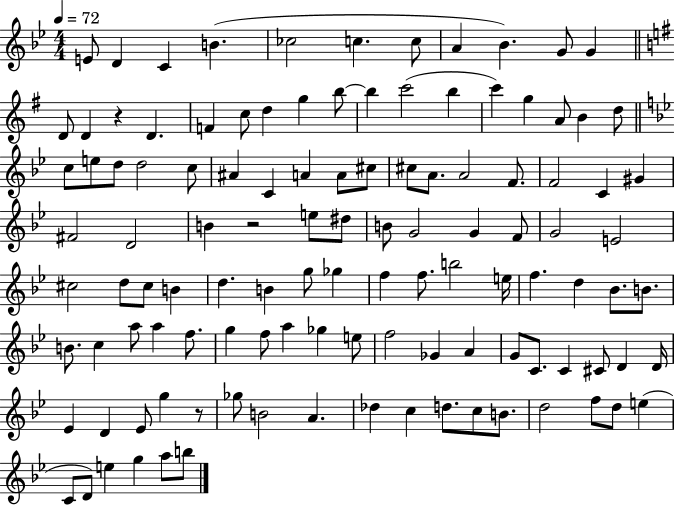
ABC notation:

X:1
T:
M:4/4
L:1/8
Q:1/4=72
K:Bb
=E D2 C2 (=B3 | _c4 =c3 =c | A2 B3) G G2 ||
K:Em
D D2 z2 D3 | =F2 c d2 g2 b- | b2 (c'4 b2 | c'2) g2 A B2 d ||
K:Bb
c =e d d4 c | ^A2 C2 =A2 =A ^c | ^c A3/2 A4 F3/2 | F4 C2 ^G2 |
^F4 D4 | =B2 z4 =e ^d | =B G4 G2 F | G4 =E4 |
^c4 d ^c =B2 | d3 =B2 g _g2 | f2 f3/2 =b4 =e/2 | f3 d2 B3/2 =B3/2 |
=B3/2 c2 a a2 f3/2 | g2 f a2 _g2 =e | f4 _G2 A2 | G C3/2 C2 ^C D2 D/2 |
E2 D2 E g2 z | _g =B4 A3 | _d2 c2 =d3/2 c =B3/2 | d4 f d (=e2 |
C D) =e2 g2 a =b |]